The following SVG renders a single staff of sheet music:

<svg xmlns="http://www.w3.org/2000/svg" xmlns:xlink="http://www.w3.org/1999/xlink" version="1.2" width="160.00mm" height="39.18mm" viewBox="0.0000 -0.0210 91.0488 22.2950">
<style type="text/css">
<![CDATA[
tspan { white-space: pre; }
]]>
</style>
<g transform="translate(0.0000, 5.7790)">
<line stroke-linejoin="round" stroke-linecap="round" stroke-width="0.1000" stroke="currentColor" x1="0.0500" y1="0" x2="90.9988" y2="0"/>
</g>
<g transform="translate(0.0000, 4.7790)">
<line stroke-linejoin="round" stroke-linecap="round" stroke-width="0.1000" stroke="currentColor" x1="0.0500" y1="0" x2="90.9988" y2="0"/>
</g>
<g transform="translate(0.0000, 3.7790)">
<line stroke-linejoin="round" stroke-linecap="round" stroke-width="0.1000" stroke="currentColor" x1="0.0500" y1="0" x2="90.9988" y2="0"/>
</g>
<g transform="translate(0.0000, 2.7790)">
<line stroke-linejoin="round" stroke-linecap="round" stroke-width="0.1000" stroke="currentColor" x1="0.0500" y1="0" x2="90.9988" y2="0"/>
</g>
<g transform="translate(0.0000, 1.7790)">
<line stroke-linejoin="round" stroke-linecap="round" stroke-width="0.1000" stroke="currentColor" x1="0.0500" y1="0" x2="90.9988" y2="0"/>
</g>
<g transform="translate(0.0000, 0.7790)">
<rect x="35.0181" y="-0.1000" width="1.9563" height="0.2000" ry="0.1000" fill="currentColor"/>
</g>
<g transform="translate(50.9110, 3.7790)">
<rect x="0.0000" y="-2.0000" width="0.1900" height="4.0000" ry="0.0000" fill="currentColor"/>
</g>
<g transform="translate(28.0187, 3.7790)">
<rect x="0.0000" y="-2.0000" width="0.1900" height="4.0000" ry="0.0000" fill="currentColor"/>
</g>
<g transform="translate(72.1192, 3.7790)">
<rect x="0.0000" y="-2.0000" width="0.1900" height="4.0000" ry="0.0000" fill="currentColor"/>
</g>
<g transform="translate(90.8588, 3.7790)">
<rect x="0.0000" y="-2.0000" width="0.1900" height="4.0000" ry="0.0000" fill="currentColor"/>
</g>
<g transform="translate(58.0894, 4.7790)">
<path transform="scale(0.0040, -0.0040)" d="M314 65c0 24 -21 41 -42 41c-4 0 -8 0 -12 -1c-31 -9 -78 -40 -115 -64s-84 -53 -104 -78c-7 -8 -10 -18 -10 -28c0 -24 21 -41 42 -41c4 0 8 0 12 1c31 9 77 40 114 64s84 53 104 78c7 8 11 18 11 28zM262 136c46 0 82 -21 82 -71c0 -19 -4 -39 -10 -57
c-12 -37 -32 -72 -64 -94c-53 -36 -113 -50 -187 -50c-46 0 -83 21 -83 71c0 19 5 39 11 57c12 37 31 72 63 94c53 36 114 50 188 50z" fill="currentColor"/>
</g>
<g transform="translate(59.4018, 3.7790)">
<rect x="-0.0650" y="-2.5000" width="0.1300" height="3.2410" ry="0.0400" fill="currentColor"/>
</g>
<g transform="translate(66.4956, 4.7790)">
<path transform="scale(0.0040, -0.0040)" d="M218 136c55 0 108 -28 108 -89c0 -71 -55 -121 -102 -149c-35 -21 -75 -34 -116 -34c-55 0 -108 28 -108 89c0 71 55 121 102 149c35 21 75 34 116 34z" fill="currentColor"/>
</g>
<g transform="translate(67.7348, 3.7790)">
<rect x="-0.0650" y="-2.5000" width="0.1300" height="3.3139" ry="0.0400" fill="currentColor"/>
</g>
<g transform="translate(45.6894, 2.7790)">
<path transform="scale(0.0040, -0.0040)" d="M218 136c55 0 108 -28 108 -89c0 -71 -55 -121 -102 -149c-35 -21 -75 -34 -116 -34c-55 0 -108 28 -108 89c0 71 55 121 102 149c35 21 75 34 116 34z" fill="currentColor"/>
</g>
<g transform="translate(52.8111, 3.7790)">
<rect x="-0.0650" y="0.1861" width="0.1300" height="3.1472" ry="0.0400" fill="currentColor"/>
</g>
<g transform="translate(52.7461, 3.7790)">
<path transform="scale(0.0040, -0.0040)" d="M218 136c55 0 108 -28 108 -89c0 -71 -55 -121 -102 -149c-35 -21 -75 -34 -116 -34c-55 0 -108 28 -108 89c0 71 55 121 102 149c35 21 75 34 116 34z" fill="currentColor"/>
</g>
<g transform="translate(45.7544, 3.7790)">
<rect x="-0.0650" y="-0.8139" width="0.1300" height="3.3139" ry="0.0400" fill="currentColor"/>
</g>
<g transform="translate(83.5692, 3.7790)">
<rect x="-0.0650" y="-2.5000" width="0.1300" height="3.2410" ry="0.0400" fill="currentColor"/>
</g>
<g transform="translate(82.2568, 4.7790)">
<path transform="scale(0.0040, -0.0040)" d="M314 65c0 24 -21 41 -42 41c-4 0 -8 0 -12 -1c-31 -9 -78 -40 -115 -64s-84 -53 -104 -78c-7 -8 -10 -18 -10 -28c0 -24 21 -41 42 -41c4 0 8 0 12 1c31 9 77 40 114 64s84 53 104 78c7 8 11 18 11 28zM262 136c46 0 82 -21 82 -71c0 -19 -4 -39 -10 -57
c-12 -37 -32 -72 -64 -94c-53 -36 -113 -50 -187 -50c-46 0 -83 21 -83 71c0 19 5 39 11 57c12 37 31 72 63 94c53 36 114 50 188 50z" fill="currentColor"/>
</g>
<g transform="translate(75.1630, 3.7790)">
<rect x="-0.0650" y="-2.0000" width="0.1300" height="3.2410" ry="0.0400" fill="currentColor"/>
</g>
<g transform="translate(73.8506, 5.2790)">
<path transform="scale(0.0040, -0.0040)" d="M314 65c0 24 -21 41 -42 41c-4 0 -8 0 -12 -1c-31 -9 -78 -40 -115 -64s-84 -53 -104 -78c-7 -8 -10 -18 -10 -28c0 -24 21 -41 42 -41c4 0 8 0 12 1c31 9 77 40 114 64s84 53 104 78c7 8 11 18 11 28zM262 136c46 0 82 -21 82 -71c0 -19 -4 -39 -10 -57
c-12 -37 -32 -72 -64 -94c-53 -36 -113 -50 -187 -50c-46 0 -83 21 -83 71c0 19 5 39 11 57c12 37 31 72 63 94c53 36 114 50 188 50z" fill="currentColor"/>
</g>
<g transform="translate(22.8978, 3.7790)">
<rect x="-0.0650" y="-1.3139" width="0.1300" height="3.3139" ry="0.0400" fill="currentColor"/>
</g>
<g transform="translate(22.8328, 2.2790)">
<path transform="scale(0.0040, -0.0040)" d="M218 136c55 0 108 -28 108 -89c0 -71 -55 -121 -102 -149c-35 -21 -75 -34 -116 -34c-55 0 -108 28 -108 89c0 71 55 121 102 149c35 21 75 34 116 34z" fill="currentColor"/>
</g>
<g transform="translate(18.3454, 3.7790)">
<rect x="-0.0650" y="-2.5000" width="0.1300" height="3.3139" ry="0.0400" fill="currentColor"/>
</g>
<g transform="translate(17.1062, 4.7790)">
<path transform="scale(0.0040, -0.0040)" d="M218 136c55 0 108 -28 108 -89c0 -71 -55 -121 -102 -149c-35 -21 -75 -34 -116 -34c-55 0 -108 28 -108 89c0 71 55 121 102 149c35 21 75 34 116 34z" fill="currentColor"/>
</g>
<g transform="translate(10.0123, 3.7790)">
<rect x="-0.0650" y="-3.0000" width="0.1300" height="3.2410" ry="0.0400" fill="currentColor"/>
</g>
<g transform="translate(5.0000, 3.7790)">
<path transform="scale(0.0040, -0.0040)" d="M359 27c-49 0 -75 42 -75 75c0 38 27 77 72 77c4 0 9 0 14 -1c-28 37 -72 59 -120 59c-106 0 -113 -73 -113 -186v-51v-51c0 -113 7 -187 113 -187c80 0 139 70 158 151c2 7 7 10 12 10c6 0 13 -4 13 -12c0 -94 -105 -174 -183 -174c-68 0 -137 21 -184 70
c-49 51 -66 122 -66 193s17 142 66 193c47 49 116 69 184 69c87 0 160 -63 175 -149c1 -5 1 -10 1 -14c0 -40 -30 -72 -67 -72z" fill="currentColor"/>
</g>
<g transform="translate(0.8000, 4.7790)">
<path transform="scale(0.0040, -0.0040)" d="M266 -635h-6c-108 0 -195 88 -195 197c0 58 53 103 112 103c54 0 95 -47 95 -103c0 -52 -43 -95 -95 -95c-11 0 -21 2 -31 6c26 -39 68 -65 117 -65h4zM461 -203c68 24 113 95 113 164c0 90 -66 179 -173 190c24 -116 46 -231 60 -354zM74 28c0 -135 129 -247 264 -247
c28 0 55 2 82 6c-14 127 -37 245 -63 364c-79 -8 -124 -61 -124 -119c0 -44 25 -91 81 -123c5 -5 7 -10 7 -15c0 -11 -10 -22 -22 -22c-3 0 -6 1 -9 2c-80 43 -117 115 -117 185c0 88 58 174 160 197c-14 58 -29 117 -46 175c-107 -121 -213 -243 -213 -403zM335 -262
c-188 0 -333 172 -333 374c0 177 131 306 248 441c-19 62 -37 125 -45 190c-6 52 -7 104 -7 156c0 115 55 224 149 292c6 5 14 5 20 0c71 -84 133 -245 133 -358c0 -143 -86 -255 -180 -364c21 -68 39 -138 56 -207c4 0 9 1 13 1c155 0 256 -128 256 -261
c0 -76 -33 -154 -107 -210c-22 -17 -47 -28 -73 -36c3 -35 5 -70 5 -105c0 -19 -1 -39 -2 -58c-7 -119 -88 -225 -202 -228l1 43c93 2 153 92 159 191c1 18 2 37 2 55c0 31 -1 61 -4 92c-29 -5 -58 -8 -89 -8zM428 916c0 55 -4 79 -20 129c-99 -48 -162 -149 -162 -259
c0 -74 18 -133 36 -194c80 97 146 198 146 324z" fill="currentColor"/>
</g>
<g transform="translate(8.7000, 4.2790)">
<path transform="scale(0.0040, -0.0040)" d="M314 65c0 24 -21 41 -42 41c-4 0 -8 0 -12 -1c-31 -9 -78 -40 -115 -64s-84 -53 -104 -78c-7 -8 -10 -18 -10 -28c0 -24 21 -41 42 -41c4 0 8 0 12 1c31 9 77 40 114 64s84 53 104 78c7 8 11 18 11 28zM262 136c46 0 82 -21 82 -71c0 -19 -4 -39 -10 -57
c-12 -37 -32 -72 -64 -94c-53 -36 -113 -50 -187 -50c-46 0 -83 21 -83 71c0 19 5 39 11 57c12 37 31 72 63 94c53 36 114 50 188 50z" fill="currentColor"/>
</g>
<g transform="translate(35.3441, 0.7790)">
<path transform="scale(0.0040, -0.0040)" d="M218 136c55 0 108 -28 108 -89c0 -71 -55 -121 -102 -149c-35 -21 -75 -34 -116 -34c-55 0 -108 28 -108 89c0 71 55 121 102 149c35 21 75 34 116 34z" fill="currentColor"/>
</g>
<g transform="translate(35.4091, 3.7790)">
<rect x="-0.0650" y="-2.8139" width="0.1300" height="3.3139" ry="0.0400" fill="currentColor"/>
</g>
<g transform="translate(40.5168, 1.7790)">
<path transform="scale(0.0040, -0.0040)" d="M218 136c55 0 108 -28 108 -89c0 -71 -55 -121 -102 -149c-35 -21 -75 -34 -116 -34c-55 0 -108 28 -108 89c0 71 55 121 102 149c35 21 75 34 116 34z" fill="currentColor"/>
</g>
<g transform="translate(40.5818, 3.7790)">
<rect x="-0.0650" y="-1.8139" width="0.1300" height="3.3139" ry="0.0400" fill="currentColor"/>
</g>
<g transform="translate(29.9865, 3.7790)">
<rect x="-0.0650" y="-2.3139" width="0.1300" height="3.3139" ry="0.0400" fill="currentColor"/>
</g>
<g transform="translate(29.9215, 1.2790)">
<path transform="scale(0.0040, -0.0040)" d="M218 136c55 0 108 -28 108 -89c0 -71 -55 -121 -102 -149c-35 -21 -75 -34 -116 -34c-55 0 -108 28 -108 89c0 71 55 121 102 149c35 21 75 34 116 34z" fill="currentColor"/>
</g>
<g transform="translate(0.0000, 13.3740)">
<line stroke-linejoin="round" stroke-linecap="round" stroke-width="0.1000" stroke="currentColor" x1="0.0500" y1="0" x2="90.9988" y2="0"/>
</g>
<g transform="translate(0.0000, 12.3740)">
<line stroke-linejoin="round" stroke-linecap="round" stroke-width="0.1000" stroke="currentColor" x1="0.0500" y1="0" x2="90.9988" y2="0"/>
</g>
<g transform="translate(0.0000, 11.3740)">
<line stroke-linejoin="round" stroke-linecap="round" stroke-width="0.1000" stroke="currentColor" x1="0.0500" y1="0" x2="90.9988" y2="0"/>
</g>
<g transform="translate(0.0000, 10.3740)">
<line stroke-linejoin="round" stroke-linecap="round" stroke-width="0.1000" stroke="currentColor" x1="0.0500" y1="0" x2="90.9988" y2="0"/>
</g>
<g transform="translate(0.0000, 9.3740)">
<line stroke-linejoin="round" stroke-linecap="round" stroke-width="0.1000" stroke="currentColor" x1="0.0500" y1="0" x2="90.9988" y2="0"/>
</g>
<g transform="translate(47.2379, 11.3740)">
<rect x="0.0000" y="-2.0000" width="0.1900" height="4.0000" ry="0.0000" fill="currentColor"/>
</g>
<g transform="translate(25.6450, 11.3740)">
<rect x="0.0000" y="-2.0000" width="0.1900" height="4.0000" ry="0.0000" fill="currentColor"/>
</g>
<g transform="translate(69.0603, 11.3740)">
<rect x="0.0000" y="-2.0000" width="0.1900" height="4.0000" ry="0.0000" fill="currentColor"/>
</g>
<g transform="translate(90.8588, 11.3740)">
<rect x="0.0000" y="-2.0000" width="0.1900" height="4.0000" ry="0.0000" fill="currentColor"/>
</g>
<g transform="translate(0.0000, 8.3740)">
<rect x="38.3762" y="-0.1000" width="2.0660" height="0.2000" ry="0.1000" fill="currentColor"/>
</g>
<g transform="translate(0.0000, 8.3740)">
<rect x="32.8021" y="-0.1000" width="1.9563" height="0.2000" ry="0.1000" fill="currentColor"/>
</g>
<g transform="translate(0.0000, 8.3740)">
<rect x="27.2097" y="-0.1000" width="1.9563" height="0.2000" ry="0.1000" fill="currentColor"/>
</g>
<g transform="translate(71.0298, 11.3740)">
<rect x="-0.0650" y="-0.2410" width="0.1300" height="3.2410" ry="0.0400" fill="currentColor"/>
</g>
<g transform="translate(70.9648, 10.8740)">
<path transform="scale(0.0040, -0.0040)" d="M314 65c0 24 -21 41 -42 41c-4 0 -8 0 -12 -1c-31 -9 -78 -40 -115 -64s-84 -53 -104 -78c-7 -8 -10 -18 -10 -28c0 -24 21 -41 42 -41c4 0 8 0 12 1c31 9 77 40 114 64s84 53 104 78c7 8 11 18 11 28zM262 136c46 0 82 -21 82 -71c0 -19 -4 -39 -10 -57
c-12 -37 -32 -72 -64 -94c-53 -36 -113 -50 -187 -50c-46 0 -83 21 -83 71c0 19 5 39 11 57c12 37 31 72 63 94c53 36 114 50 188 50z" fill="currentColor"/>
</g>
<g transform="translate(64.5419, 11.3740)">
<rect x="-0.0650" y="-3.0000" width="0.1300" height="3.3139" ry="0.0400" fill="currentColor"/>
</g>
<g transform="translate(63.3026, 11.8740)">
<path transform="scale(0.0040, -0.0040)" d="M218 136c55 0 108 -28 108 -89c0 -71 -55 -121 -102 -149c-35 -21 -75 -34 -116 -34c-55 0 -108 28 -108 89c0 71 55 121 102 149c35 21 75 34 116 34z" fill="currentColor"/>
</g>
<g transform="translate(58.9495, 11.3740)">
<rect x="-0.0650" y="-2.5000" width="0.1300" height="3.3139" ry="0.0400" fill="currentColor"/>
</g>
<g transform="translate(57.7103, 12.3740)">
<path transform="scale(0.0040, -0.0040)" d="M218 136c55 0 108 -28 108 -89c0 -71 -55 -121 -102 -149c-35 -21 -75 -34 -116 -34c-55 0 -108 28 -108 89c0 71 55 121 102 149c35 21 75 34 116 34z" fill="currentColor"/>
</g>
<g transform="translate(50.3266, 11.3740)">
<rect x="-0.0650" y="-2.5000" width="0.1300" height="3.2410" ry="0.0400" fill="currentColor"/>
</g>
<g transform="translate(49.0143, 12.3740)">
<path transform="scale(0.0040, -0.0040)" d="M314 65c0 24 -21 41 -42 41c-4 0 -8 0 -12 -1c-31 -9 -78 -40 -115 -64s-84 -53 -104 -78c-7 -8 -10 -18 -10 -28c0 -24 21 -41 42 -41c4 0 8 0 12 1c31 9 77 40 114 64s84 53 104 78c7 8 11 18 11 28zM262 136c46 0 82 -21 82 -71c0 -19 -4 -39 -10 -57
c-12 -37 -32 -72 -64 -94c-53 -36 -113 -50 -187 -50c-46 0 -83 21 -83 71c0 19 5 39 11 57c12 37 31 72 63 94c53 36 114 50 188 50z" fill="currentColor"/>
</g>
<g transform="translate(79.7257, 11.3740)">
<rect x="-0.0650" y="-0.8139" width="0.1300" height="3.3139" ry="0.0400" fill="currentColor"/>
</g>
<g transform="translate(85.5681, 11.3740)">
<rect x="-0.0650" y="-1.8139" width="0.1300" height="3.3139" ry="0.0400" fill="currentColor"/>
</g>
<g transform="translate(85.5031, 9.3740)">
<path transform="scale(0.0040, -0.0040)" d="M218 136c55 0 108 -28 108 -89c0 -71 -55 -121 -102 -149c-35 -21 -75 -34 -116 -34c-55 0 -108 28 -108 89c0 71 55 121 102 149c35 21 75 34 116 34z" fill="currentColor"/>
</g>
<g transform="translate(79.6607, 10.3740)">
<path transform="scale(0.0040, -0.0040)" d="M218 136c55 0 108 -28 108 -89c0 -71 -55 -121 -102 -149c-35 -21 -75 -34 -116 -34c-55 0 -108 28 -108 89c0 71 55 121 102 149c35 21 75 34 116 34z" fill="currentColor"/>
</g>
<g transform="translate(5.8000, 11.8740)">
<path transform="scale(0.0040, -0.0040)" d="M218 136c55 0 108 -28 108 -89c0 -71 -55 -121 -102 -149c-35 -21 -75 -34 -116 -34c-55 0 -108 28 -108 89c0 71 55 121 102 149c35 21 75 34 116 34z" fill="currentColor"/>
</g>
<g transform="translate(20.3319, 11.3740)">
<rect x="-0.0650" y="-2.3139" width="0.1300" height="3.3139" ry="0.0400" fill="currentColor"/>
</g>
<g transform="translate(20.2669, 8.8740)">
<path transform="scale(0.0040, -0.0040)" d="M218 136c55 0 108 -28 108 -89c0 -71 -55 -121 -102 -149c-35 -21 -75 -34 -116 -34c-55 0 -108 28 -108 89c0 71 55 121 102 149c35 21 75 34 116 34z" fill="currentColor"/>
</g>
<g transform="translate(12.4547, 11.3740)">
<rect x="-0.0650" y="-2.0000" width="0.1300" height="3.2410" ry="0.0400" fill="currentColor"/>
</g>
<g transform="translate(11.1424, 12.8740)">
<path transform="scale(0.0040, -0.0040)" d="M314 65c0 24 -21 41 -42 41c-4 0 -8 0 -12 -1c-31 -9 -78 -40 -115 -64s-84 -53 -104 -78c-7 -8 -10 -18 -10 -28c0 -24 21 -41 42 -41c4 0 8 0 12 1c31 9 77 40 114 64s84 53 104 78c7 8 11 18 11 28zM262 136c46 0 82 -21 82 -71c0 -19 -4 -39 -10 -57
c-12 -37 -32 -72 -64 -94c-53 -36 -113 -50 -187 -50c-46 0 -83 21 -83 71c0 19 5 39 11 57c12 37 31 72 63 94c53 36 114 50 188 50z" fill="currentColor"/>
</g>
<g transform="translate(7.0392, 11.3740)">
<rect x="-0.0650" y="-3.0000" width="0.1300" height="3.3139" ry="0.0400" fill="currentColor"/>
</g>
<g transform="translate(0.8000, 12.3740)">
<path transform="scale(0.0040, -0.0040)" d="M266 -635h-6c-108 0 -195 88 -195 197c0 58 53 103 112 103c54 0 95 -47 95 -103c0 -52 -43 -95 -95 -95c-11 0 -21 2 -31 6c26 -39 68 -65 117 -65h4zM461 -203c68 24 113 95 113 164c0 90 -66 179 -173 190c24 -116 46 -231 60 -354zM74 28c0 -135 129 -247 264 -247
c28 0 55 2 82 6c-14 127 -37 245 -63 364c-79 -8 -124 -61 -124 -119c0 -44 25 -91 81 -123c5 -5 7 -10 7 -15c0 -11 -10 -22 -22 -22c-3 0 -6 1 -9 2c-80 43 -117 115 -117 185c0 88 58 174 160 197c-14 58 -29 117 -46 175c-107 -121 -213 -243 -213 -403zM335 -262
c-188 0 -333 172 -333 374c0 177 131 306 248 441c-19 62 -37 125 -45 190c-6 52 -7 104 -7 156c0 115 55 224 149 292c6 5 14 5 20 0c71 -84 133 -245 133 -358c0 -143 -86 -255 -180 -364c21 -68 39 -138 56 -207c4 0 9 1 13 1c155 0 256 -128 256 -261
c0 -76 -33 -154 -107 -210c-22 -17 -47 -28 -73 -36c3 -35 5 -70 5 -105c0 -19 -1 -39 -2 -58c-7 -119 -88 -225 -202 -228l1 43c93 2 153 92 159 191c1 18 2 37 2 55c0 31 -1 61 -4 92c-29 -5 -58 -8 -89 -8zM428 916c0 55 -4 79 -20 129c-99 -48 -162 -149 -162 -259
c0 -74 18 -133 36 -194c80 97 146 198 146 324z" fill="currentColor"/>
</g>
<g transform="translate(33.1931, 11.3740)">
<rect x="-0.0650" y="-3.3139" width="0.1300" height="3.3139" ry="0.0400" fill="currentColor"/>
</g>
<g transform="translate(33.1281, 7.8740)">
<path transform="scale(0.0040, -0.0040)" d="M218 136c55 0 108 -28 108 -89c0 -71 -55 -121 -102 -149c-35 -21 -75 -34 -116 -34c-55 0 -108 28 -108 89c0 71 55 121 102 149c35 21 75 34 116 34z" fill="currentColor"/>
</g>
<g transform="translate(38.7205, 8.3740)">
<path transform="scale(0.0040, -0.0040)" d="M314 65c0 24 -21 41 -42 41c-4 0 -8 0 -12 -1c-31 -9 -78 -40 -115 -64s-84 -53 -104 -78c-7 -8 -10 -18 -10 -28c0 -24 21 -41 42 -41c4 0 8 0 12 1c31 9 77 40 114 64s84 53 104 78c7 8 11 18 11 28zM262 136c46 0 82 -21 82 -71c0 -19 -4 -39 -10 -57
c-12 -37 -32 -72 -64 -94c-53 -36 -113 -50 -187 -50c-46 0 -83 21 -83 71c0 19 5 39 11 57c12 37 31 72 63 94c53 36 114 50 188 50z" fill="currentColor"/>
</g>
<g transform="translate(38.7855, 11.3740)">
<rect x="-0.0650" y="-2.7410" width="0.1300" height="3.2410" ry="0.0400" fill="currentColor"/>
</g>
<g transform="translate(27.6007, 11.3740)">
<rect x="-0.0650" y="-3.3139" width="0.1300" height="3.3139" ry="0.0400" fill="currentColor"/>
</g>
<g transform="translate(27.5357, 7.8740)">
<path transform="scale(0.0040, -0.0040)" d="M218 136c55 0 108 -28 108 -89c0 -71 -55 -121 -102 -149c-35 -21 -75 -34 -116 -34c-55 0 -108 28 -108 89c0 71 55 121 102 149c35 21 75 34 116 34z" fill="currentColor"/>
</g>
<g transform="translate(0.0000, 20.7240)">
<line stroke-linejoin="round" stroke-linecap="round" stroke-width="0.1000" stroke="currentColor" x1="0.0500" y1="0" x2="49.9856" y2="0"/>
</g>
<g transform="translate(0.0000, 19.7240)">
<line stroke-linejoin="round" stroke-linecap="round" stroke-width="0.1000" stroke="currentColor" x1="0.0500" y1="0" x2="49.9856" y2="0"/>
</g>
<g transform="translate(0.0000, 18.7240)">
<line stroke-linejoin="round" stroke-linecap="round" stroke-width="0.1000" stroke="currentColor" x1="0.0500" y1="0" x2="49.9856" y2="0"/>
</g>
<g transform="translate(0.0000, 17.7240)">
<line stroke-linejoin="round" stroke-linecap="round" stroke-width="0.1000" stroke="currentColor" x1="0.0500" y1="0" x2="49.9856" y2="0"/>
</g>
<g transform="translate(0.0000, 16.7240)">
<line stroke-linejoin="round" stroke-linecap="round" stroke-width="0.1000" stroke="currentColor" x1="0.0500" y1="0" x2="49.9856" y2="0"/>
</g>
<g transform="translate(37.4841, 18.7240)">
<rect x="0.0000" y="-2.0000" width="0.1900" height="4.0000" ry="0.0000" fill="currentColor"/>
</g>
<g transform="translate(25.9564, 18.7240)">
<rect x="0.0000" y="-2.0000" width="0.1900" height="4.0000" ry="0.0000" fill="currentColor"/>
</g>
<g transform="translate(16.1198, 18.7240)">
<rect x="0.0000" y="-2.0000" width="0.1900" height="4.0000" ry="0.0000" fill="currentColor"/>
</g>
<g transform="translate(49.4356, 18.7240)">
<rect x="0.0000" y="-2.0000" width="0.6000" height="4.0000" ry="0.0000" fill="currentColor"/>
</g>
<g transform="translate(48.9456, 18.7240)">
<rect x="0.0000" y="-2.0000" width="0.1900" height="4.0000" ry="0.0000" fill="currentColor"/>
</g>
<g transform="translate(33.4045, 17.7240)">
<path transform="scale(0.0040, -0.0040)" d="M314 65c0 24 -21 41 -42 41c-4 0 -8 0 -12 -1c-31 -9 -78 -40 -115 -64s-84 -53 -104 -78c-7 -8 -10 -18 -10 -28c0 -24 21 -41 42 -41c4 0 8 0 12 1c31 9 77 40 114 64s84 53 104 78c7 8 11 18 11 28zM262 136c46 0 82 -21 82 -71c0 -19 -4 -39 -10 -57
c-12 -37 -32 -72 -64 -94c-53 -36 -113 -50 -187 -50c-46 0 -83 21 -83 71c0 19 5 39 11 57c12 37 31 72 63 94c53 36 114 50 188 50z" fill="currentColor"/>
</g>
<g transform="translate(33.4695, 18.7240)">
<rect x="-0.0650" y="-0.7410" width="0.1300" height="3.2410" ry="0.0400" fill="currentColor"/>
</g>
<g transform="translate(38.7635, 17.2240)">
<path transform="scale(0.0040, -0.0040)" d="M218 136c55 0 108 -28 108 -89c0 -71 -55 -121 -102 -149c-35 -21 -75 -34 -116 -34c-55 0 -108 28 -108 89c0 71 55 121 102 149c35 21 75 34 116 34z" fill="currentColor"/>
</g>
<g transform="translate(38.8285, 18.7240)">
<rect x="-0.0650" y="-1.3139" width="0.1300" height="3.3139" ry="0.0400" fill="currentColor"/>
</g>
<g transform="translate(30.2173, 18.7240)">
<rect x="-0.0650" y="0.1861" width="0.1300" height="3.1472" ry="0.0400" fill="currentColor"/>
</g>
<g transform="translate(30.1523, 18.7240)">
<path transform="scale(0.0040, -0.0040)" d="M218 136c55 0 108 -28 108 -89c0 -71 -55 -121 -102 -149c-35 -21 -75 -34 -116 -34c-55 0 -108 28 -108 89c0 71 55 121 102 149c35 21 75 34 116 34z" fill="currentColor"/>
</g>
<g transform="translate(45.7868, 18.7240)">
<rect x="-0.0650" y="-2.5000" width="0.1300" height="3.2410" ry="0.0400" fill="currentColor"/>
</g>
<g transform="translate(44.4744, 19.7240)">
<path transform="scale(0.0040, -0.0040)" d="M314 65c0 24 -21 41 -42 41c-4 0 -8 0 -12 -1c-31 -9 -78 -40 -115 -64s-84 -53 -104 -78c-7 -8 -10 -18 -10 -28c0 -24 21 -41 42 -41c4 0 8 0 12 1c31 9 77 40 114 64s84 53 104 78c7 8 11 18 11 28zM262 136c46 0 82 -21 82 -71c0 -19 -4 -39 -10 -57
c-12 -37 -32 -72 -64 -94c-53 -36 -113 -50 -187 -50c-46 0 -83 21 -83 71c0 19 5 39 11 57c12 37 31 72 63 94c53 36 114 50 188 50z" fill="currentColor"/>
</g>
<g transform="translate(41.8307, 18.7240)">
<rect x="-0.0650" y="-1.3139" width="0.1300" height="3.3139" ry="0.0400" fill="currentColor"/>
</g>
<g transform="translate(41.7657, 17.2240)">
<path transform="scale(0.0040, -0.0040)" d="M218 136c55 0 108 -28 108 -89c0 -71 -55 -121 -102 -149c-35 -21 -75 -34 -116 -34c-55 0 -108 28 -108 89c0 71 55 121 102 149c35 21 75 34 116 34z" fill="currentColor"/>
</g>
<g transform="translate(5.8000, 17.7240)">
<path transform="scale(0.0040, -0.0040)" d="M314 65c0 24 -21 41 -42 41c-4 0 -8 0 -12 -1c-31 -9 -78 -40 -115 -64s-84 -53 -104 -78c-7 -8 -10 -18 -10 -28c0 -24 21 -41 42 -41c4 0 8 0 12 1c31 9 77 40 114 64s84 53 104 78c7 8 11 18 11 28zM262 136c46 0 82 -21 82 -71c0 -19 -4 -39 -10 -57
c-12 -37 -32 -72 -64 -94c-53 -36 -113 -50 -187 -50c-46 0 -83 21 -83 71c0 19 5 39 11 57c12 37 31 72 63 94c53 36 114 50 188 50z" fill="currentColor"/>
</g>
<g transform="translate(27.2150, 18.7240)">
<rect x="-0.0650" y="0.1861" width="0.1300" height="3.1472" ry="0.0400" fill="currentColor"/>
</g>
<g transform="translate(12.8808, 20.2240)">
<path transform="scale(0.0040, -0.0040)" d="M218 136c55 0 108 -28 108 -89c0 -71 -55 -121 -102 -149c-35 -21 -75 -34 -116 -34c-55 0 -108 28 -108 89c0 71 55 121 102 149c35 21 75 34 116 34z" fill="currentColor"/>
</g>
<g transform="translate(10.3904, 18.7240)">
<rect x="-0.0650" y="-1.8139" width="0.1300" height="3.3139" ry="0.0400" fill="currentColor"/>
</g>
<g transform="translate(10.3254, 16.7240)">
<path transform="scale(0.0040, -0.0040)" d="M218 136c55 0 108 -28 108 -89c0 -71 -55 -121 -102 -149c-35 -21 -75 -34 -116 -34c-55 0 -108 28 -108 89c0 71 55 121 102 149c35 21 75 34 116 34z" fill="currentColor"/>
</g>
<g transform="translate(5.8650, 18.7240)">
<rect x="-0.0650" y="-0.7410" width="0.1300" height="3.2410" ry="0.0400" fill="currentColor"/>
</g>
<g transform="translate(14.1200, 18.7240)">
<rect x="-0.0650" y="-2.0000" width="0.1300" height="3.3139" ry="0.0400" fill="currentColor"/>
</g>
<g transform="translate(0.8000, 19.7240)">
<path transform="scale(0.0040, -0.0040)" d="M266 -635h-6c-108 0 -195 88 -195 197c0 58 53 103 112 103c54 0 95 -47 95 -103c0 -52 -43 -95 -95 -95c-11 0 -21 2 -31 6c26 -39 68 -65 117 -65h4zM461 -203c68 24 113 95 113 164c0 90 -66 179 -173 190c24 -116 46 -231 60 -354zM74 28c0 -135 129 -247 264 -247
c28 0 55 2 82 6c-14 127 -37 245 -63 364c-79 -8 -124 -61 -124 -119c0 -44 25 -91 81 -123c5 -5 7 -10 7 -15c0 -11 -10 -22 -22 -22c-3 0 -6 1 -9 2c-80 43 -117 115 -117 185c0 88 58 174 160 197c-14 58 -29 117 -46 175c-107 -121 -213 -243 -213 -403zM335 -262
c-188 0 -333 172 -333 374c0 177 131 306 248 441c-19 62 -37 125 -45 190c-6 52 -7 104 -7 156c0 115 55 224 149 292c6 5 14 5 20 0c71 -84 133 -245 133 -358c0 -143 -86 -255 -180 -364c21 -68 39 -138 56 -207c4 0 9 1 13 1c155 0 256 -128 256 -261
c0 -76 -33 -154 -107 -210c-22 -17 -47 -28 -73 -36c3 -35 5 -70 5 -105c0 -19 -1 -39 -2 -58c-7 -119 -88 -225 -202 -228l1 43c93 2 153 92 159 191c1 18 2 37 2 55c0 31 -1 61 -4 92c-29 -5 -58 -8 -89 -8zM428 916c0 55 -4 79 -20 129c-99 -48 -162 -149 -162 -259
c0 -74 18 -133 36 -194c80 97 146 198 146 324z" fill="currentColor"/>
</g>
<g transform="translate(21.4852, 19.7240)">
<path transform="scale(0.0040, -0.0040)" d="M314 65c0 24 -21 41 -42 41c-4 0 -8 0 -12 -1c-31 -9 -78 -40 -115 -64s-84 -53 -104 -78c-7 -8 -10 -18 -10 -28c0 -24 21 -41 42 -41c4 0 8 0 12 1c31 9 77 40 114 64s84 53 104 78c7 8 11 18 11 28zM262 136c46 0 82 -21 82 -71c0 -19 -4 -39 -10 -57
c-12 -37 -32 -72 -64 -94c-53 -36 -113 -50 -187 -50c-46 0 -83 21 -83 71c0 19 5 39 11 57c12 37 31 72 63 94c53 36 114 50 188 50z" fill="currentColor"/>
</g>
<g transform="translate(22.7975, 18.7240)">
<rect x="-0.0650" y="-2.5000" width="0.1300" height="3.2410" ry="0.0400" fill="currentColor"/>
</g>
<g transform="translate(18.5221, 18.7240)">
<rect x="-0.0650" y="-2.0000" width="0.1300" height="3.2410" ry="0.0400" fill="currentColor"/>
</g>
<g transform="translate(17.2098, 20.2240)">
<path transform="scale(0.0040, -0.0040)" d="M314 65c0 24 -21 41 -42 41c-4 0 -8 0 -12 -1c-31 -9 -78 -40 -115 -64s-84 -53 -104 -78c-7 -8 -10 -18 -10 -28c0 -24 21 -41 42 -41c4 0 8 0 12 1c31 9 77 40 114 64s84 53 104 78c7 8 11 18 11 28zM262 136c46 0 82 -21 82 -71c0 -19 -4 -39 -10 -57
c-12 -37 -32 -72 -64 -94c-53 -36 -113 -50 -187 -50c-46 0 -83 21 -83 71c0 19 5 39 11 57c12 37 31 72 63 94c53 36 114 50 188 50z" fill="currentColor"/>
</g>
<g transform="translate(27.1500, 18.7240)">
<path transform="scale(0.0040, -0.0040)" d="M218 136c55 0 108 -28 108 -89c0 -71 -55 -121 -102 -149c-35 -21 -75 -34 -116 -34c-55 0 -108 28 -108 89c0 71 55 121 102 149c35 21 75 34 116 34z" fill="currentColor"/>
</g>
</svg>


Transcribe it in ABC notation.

X:1
T:
M:C
L:1/8
K:C
A4 G2 e2 | g2 a2 f2 d2 | B2 G4 G2 | F4 G4 |
A2 F4 g2 | b2 b2 a4 | G4 G2 A2 | c4 d2 f2 |
d4 f2 F2 | F4 G4 | B2 B2 d4 | e2 e2 G4 |]